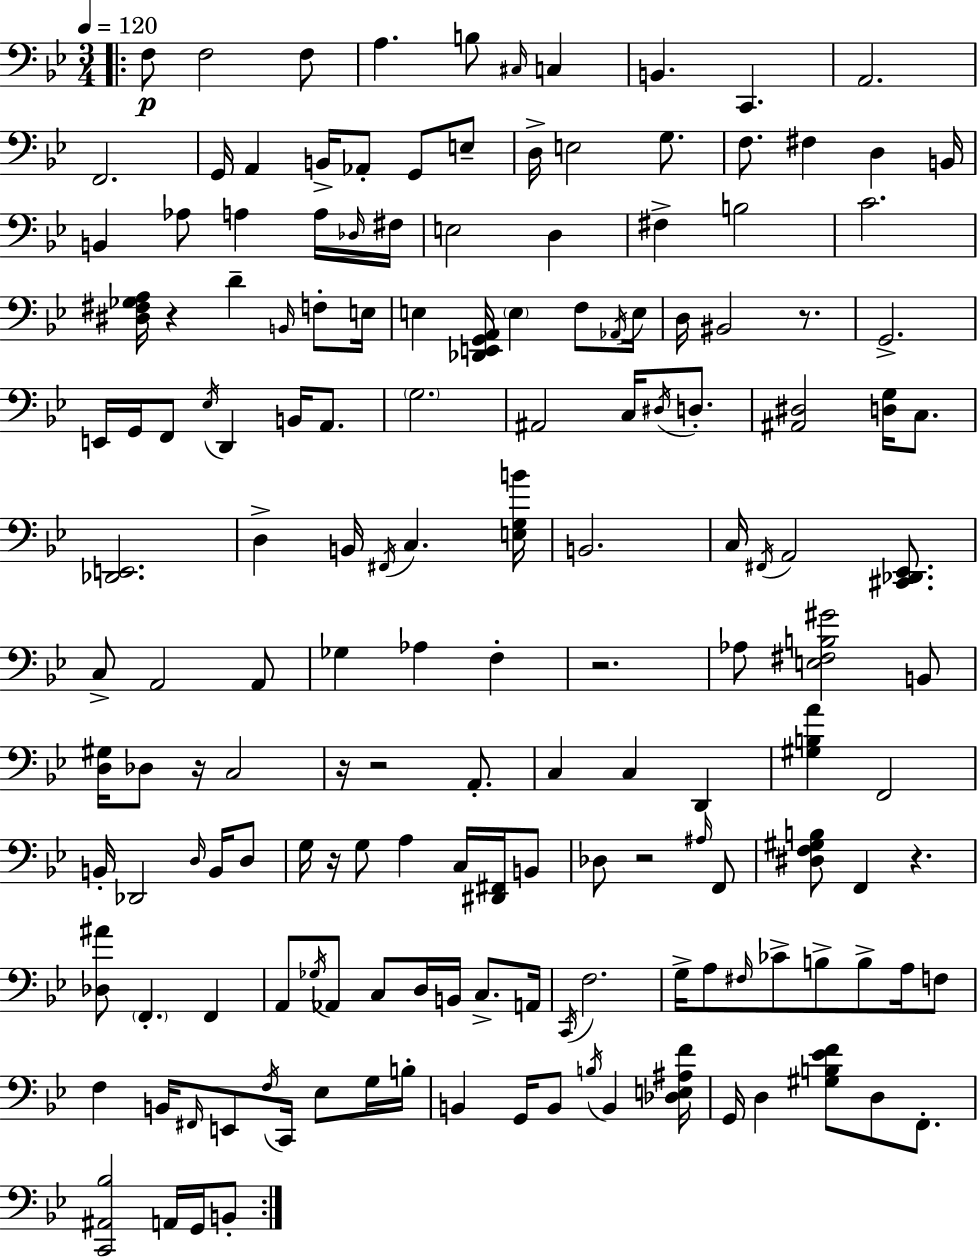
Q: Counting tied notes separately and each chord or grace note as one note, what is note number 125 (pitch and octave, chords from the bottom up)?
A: F#3